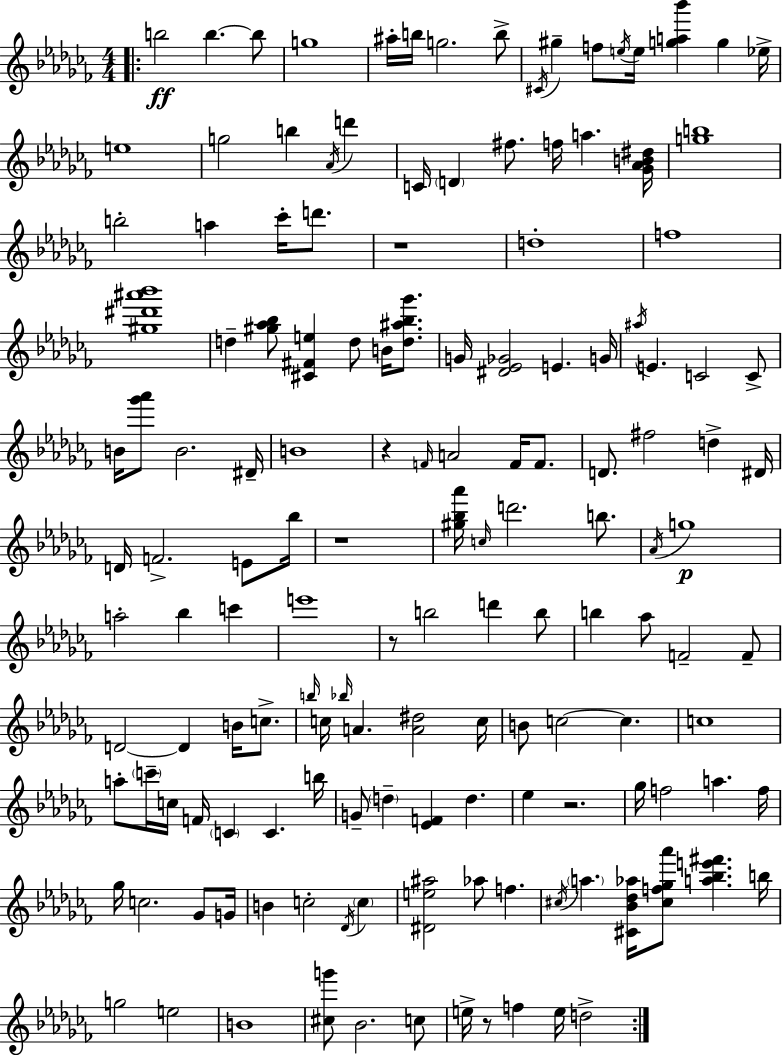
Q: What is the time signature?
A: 4/4